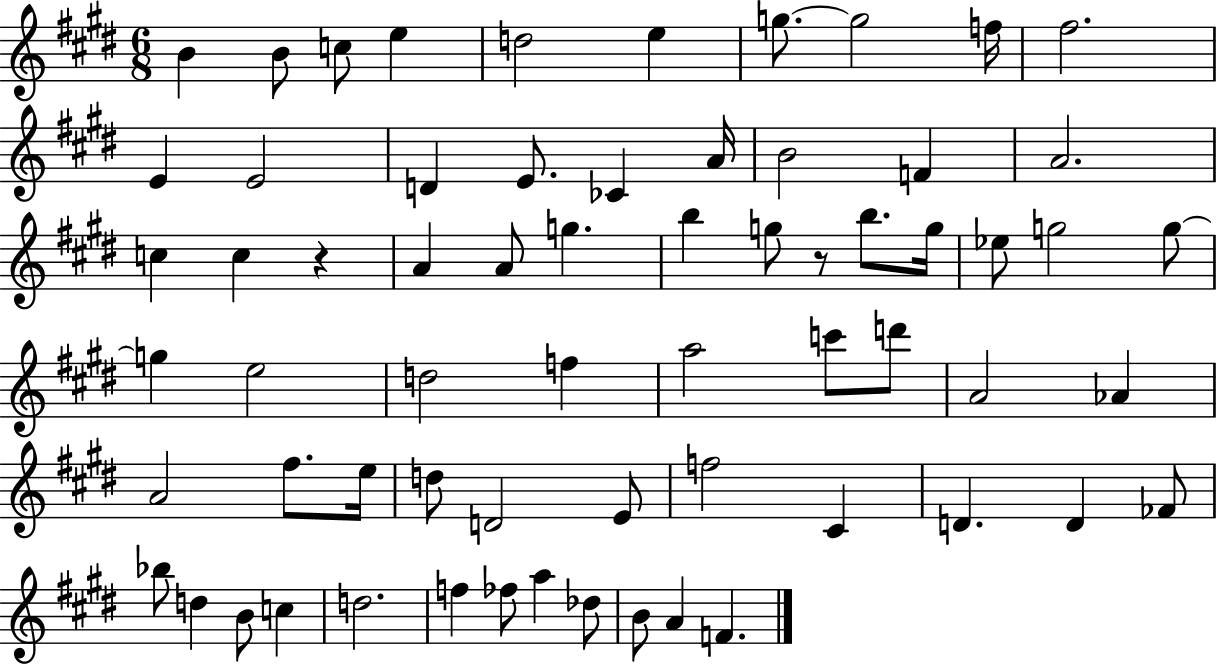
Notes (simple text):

B4/q B4/e C5/e E5/q D5/h E5/q G5/e. G5/h F5/s F#5/h. E4/q E4/h D4/q E4/e. Cb4/q A4/s B4/h F4/q A4/h. C5/q C5/q R/q A4/q A4/e G5/q. B5/q G5/e R/e B5/e. G5/s Eb5/e G5/h G5/e G5/q E5/h D5/h F5/q A5/h C6/e D6/e A4/h Ab4/q A4/h F#5/e. E5/s D5/e D4/h E4/e F5/h C#4/q D4/q. D4/q Fb4/e Bb5/e D5/q B4/e C5/q D5/h. F5/q Fb5/e A5/q Db5/e B4/e A4/q F4/q.